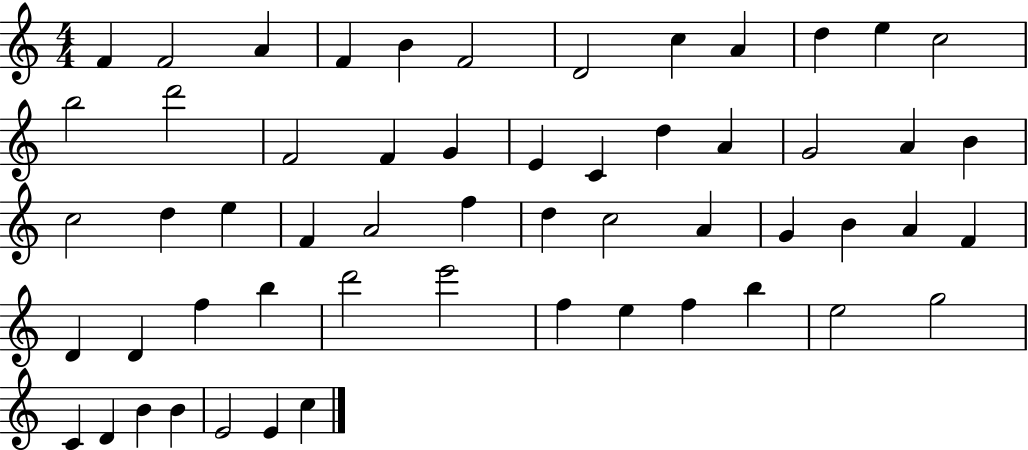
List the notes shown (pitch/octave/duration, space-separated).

F4/q F4/h A4/q F4/q B4/q F4/h D4/h C5/q A4/q D5/q E5/q C5/h B5/h D6/h F4/h F4/q G4/q E4/q C4/q D5/q A4/q G4/h A4/q B4/q C5/h D5/q E5/q F4/q A4/h F5/q D5/q C5/h A4/q G4/q B4/q A4/q F4/q D4/q D4/q F5/q B5/q D6/h E6/h F5/q E5/q F5/q B5/q E5/h G5/h C4/q D4/q B4/q B4/q E4/h E4/q C5/q